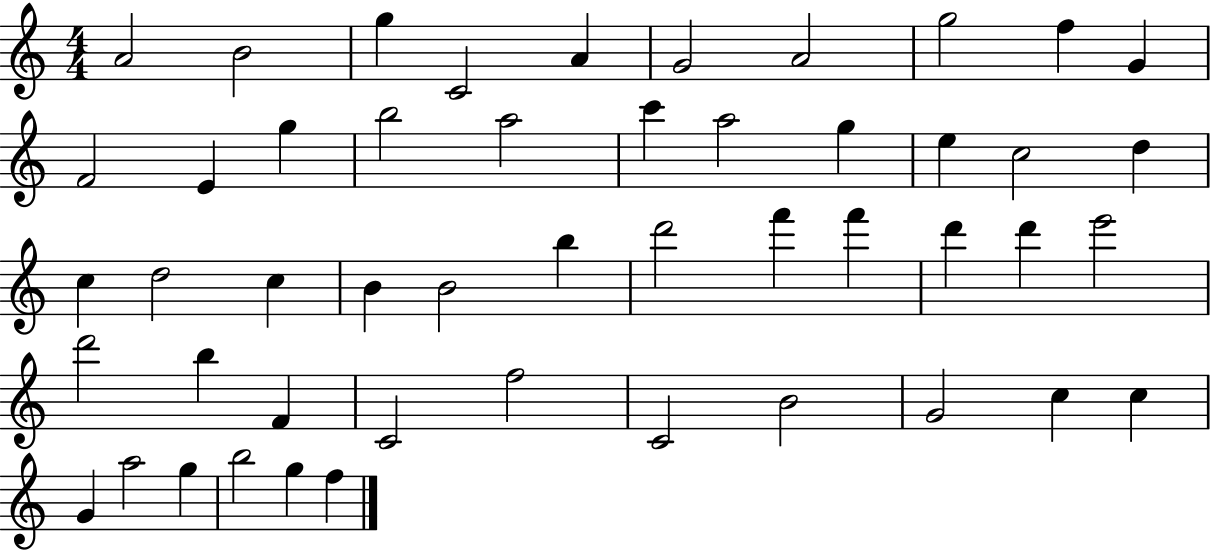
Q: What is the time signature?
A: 4/4